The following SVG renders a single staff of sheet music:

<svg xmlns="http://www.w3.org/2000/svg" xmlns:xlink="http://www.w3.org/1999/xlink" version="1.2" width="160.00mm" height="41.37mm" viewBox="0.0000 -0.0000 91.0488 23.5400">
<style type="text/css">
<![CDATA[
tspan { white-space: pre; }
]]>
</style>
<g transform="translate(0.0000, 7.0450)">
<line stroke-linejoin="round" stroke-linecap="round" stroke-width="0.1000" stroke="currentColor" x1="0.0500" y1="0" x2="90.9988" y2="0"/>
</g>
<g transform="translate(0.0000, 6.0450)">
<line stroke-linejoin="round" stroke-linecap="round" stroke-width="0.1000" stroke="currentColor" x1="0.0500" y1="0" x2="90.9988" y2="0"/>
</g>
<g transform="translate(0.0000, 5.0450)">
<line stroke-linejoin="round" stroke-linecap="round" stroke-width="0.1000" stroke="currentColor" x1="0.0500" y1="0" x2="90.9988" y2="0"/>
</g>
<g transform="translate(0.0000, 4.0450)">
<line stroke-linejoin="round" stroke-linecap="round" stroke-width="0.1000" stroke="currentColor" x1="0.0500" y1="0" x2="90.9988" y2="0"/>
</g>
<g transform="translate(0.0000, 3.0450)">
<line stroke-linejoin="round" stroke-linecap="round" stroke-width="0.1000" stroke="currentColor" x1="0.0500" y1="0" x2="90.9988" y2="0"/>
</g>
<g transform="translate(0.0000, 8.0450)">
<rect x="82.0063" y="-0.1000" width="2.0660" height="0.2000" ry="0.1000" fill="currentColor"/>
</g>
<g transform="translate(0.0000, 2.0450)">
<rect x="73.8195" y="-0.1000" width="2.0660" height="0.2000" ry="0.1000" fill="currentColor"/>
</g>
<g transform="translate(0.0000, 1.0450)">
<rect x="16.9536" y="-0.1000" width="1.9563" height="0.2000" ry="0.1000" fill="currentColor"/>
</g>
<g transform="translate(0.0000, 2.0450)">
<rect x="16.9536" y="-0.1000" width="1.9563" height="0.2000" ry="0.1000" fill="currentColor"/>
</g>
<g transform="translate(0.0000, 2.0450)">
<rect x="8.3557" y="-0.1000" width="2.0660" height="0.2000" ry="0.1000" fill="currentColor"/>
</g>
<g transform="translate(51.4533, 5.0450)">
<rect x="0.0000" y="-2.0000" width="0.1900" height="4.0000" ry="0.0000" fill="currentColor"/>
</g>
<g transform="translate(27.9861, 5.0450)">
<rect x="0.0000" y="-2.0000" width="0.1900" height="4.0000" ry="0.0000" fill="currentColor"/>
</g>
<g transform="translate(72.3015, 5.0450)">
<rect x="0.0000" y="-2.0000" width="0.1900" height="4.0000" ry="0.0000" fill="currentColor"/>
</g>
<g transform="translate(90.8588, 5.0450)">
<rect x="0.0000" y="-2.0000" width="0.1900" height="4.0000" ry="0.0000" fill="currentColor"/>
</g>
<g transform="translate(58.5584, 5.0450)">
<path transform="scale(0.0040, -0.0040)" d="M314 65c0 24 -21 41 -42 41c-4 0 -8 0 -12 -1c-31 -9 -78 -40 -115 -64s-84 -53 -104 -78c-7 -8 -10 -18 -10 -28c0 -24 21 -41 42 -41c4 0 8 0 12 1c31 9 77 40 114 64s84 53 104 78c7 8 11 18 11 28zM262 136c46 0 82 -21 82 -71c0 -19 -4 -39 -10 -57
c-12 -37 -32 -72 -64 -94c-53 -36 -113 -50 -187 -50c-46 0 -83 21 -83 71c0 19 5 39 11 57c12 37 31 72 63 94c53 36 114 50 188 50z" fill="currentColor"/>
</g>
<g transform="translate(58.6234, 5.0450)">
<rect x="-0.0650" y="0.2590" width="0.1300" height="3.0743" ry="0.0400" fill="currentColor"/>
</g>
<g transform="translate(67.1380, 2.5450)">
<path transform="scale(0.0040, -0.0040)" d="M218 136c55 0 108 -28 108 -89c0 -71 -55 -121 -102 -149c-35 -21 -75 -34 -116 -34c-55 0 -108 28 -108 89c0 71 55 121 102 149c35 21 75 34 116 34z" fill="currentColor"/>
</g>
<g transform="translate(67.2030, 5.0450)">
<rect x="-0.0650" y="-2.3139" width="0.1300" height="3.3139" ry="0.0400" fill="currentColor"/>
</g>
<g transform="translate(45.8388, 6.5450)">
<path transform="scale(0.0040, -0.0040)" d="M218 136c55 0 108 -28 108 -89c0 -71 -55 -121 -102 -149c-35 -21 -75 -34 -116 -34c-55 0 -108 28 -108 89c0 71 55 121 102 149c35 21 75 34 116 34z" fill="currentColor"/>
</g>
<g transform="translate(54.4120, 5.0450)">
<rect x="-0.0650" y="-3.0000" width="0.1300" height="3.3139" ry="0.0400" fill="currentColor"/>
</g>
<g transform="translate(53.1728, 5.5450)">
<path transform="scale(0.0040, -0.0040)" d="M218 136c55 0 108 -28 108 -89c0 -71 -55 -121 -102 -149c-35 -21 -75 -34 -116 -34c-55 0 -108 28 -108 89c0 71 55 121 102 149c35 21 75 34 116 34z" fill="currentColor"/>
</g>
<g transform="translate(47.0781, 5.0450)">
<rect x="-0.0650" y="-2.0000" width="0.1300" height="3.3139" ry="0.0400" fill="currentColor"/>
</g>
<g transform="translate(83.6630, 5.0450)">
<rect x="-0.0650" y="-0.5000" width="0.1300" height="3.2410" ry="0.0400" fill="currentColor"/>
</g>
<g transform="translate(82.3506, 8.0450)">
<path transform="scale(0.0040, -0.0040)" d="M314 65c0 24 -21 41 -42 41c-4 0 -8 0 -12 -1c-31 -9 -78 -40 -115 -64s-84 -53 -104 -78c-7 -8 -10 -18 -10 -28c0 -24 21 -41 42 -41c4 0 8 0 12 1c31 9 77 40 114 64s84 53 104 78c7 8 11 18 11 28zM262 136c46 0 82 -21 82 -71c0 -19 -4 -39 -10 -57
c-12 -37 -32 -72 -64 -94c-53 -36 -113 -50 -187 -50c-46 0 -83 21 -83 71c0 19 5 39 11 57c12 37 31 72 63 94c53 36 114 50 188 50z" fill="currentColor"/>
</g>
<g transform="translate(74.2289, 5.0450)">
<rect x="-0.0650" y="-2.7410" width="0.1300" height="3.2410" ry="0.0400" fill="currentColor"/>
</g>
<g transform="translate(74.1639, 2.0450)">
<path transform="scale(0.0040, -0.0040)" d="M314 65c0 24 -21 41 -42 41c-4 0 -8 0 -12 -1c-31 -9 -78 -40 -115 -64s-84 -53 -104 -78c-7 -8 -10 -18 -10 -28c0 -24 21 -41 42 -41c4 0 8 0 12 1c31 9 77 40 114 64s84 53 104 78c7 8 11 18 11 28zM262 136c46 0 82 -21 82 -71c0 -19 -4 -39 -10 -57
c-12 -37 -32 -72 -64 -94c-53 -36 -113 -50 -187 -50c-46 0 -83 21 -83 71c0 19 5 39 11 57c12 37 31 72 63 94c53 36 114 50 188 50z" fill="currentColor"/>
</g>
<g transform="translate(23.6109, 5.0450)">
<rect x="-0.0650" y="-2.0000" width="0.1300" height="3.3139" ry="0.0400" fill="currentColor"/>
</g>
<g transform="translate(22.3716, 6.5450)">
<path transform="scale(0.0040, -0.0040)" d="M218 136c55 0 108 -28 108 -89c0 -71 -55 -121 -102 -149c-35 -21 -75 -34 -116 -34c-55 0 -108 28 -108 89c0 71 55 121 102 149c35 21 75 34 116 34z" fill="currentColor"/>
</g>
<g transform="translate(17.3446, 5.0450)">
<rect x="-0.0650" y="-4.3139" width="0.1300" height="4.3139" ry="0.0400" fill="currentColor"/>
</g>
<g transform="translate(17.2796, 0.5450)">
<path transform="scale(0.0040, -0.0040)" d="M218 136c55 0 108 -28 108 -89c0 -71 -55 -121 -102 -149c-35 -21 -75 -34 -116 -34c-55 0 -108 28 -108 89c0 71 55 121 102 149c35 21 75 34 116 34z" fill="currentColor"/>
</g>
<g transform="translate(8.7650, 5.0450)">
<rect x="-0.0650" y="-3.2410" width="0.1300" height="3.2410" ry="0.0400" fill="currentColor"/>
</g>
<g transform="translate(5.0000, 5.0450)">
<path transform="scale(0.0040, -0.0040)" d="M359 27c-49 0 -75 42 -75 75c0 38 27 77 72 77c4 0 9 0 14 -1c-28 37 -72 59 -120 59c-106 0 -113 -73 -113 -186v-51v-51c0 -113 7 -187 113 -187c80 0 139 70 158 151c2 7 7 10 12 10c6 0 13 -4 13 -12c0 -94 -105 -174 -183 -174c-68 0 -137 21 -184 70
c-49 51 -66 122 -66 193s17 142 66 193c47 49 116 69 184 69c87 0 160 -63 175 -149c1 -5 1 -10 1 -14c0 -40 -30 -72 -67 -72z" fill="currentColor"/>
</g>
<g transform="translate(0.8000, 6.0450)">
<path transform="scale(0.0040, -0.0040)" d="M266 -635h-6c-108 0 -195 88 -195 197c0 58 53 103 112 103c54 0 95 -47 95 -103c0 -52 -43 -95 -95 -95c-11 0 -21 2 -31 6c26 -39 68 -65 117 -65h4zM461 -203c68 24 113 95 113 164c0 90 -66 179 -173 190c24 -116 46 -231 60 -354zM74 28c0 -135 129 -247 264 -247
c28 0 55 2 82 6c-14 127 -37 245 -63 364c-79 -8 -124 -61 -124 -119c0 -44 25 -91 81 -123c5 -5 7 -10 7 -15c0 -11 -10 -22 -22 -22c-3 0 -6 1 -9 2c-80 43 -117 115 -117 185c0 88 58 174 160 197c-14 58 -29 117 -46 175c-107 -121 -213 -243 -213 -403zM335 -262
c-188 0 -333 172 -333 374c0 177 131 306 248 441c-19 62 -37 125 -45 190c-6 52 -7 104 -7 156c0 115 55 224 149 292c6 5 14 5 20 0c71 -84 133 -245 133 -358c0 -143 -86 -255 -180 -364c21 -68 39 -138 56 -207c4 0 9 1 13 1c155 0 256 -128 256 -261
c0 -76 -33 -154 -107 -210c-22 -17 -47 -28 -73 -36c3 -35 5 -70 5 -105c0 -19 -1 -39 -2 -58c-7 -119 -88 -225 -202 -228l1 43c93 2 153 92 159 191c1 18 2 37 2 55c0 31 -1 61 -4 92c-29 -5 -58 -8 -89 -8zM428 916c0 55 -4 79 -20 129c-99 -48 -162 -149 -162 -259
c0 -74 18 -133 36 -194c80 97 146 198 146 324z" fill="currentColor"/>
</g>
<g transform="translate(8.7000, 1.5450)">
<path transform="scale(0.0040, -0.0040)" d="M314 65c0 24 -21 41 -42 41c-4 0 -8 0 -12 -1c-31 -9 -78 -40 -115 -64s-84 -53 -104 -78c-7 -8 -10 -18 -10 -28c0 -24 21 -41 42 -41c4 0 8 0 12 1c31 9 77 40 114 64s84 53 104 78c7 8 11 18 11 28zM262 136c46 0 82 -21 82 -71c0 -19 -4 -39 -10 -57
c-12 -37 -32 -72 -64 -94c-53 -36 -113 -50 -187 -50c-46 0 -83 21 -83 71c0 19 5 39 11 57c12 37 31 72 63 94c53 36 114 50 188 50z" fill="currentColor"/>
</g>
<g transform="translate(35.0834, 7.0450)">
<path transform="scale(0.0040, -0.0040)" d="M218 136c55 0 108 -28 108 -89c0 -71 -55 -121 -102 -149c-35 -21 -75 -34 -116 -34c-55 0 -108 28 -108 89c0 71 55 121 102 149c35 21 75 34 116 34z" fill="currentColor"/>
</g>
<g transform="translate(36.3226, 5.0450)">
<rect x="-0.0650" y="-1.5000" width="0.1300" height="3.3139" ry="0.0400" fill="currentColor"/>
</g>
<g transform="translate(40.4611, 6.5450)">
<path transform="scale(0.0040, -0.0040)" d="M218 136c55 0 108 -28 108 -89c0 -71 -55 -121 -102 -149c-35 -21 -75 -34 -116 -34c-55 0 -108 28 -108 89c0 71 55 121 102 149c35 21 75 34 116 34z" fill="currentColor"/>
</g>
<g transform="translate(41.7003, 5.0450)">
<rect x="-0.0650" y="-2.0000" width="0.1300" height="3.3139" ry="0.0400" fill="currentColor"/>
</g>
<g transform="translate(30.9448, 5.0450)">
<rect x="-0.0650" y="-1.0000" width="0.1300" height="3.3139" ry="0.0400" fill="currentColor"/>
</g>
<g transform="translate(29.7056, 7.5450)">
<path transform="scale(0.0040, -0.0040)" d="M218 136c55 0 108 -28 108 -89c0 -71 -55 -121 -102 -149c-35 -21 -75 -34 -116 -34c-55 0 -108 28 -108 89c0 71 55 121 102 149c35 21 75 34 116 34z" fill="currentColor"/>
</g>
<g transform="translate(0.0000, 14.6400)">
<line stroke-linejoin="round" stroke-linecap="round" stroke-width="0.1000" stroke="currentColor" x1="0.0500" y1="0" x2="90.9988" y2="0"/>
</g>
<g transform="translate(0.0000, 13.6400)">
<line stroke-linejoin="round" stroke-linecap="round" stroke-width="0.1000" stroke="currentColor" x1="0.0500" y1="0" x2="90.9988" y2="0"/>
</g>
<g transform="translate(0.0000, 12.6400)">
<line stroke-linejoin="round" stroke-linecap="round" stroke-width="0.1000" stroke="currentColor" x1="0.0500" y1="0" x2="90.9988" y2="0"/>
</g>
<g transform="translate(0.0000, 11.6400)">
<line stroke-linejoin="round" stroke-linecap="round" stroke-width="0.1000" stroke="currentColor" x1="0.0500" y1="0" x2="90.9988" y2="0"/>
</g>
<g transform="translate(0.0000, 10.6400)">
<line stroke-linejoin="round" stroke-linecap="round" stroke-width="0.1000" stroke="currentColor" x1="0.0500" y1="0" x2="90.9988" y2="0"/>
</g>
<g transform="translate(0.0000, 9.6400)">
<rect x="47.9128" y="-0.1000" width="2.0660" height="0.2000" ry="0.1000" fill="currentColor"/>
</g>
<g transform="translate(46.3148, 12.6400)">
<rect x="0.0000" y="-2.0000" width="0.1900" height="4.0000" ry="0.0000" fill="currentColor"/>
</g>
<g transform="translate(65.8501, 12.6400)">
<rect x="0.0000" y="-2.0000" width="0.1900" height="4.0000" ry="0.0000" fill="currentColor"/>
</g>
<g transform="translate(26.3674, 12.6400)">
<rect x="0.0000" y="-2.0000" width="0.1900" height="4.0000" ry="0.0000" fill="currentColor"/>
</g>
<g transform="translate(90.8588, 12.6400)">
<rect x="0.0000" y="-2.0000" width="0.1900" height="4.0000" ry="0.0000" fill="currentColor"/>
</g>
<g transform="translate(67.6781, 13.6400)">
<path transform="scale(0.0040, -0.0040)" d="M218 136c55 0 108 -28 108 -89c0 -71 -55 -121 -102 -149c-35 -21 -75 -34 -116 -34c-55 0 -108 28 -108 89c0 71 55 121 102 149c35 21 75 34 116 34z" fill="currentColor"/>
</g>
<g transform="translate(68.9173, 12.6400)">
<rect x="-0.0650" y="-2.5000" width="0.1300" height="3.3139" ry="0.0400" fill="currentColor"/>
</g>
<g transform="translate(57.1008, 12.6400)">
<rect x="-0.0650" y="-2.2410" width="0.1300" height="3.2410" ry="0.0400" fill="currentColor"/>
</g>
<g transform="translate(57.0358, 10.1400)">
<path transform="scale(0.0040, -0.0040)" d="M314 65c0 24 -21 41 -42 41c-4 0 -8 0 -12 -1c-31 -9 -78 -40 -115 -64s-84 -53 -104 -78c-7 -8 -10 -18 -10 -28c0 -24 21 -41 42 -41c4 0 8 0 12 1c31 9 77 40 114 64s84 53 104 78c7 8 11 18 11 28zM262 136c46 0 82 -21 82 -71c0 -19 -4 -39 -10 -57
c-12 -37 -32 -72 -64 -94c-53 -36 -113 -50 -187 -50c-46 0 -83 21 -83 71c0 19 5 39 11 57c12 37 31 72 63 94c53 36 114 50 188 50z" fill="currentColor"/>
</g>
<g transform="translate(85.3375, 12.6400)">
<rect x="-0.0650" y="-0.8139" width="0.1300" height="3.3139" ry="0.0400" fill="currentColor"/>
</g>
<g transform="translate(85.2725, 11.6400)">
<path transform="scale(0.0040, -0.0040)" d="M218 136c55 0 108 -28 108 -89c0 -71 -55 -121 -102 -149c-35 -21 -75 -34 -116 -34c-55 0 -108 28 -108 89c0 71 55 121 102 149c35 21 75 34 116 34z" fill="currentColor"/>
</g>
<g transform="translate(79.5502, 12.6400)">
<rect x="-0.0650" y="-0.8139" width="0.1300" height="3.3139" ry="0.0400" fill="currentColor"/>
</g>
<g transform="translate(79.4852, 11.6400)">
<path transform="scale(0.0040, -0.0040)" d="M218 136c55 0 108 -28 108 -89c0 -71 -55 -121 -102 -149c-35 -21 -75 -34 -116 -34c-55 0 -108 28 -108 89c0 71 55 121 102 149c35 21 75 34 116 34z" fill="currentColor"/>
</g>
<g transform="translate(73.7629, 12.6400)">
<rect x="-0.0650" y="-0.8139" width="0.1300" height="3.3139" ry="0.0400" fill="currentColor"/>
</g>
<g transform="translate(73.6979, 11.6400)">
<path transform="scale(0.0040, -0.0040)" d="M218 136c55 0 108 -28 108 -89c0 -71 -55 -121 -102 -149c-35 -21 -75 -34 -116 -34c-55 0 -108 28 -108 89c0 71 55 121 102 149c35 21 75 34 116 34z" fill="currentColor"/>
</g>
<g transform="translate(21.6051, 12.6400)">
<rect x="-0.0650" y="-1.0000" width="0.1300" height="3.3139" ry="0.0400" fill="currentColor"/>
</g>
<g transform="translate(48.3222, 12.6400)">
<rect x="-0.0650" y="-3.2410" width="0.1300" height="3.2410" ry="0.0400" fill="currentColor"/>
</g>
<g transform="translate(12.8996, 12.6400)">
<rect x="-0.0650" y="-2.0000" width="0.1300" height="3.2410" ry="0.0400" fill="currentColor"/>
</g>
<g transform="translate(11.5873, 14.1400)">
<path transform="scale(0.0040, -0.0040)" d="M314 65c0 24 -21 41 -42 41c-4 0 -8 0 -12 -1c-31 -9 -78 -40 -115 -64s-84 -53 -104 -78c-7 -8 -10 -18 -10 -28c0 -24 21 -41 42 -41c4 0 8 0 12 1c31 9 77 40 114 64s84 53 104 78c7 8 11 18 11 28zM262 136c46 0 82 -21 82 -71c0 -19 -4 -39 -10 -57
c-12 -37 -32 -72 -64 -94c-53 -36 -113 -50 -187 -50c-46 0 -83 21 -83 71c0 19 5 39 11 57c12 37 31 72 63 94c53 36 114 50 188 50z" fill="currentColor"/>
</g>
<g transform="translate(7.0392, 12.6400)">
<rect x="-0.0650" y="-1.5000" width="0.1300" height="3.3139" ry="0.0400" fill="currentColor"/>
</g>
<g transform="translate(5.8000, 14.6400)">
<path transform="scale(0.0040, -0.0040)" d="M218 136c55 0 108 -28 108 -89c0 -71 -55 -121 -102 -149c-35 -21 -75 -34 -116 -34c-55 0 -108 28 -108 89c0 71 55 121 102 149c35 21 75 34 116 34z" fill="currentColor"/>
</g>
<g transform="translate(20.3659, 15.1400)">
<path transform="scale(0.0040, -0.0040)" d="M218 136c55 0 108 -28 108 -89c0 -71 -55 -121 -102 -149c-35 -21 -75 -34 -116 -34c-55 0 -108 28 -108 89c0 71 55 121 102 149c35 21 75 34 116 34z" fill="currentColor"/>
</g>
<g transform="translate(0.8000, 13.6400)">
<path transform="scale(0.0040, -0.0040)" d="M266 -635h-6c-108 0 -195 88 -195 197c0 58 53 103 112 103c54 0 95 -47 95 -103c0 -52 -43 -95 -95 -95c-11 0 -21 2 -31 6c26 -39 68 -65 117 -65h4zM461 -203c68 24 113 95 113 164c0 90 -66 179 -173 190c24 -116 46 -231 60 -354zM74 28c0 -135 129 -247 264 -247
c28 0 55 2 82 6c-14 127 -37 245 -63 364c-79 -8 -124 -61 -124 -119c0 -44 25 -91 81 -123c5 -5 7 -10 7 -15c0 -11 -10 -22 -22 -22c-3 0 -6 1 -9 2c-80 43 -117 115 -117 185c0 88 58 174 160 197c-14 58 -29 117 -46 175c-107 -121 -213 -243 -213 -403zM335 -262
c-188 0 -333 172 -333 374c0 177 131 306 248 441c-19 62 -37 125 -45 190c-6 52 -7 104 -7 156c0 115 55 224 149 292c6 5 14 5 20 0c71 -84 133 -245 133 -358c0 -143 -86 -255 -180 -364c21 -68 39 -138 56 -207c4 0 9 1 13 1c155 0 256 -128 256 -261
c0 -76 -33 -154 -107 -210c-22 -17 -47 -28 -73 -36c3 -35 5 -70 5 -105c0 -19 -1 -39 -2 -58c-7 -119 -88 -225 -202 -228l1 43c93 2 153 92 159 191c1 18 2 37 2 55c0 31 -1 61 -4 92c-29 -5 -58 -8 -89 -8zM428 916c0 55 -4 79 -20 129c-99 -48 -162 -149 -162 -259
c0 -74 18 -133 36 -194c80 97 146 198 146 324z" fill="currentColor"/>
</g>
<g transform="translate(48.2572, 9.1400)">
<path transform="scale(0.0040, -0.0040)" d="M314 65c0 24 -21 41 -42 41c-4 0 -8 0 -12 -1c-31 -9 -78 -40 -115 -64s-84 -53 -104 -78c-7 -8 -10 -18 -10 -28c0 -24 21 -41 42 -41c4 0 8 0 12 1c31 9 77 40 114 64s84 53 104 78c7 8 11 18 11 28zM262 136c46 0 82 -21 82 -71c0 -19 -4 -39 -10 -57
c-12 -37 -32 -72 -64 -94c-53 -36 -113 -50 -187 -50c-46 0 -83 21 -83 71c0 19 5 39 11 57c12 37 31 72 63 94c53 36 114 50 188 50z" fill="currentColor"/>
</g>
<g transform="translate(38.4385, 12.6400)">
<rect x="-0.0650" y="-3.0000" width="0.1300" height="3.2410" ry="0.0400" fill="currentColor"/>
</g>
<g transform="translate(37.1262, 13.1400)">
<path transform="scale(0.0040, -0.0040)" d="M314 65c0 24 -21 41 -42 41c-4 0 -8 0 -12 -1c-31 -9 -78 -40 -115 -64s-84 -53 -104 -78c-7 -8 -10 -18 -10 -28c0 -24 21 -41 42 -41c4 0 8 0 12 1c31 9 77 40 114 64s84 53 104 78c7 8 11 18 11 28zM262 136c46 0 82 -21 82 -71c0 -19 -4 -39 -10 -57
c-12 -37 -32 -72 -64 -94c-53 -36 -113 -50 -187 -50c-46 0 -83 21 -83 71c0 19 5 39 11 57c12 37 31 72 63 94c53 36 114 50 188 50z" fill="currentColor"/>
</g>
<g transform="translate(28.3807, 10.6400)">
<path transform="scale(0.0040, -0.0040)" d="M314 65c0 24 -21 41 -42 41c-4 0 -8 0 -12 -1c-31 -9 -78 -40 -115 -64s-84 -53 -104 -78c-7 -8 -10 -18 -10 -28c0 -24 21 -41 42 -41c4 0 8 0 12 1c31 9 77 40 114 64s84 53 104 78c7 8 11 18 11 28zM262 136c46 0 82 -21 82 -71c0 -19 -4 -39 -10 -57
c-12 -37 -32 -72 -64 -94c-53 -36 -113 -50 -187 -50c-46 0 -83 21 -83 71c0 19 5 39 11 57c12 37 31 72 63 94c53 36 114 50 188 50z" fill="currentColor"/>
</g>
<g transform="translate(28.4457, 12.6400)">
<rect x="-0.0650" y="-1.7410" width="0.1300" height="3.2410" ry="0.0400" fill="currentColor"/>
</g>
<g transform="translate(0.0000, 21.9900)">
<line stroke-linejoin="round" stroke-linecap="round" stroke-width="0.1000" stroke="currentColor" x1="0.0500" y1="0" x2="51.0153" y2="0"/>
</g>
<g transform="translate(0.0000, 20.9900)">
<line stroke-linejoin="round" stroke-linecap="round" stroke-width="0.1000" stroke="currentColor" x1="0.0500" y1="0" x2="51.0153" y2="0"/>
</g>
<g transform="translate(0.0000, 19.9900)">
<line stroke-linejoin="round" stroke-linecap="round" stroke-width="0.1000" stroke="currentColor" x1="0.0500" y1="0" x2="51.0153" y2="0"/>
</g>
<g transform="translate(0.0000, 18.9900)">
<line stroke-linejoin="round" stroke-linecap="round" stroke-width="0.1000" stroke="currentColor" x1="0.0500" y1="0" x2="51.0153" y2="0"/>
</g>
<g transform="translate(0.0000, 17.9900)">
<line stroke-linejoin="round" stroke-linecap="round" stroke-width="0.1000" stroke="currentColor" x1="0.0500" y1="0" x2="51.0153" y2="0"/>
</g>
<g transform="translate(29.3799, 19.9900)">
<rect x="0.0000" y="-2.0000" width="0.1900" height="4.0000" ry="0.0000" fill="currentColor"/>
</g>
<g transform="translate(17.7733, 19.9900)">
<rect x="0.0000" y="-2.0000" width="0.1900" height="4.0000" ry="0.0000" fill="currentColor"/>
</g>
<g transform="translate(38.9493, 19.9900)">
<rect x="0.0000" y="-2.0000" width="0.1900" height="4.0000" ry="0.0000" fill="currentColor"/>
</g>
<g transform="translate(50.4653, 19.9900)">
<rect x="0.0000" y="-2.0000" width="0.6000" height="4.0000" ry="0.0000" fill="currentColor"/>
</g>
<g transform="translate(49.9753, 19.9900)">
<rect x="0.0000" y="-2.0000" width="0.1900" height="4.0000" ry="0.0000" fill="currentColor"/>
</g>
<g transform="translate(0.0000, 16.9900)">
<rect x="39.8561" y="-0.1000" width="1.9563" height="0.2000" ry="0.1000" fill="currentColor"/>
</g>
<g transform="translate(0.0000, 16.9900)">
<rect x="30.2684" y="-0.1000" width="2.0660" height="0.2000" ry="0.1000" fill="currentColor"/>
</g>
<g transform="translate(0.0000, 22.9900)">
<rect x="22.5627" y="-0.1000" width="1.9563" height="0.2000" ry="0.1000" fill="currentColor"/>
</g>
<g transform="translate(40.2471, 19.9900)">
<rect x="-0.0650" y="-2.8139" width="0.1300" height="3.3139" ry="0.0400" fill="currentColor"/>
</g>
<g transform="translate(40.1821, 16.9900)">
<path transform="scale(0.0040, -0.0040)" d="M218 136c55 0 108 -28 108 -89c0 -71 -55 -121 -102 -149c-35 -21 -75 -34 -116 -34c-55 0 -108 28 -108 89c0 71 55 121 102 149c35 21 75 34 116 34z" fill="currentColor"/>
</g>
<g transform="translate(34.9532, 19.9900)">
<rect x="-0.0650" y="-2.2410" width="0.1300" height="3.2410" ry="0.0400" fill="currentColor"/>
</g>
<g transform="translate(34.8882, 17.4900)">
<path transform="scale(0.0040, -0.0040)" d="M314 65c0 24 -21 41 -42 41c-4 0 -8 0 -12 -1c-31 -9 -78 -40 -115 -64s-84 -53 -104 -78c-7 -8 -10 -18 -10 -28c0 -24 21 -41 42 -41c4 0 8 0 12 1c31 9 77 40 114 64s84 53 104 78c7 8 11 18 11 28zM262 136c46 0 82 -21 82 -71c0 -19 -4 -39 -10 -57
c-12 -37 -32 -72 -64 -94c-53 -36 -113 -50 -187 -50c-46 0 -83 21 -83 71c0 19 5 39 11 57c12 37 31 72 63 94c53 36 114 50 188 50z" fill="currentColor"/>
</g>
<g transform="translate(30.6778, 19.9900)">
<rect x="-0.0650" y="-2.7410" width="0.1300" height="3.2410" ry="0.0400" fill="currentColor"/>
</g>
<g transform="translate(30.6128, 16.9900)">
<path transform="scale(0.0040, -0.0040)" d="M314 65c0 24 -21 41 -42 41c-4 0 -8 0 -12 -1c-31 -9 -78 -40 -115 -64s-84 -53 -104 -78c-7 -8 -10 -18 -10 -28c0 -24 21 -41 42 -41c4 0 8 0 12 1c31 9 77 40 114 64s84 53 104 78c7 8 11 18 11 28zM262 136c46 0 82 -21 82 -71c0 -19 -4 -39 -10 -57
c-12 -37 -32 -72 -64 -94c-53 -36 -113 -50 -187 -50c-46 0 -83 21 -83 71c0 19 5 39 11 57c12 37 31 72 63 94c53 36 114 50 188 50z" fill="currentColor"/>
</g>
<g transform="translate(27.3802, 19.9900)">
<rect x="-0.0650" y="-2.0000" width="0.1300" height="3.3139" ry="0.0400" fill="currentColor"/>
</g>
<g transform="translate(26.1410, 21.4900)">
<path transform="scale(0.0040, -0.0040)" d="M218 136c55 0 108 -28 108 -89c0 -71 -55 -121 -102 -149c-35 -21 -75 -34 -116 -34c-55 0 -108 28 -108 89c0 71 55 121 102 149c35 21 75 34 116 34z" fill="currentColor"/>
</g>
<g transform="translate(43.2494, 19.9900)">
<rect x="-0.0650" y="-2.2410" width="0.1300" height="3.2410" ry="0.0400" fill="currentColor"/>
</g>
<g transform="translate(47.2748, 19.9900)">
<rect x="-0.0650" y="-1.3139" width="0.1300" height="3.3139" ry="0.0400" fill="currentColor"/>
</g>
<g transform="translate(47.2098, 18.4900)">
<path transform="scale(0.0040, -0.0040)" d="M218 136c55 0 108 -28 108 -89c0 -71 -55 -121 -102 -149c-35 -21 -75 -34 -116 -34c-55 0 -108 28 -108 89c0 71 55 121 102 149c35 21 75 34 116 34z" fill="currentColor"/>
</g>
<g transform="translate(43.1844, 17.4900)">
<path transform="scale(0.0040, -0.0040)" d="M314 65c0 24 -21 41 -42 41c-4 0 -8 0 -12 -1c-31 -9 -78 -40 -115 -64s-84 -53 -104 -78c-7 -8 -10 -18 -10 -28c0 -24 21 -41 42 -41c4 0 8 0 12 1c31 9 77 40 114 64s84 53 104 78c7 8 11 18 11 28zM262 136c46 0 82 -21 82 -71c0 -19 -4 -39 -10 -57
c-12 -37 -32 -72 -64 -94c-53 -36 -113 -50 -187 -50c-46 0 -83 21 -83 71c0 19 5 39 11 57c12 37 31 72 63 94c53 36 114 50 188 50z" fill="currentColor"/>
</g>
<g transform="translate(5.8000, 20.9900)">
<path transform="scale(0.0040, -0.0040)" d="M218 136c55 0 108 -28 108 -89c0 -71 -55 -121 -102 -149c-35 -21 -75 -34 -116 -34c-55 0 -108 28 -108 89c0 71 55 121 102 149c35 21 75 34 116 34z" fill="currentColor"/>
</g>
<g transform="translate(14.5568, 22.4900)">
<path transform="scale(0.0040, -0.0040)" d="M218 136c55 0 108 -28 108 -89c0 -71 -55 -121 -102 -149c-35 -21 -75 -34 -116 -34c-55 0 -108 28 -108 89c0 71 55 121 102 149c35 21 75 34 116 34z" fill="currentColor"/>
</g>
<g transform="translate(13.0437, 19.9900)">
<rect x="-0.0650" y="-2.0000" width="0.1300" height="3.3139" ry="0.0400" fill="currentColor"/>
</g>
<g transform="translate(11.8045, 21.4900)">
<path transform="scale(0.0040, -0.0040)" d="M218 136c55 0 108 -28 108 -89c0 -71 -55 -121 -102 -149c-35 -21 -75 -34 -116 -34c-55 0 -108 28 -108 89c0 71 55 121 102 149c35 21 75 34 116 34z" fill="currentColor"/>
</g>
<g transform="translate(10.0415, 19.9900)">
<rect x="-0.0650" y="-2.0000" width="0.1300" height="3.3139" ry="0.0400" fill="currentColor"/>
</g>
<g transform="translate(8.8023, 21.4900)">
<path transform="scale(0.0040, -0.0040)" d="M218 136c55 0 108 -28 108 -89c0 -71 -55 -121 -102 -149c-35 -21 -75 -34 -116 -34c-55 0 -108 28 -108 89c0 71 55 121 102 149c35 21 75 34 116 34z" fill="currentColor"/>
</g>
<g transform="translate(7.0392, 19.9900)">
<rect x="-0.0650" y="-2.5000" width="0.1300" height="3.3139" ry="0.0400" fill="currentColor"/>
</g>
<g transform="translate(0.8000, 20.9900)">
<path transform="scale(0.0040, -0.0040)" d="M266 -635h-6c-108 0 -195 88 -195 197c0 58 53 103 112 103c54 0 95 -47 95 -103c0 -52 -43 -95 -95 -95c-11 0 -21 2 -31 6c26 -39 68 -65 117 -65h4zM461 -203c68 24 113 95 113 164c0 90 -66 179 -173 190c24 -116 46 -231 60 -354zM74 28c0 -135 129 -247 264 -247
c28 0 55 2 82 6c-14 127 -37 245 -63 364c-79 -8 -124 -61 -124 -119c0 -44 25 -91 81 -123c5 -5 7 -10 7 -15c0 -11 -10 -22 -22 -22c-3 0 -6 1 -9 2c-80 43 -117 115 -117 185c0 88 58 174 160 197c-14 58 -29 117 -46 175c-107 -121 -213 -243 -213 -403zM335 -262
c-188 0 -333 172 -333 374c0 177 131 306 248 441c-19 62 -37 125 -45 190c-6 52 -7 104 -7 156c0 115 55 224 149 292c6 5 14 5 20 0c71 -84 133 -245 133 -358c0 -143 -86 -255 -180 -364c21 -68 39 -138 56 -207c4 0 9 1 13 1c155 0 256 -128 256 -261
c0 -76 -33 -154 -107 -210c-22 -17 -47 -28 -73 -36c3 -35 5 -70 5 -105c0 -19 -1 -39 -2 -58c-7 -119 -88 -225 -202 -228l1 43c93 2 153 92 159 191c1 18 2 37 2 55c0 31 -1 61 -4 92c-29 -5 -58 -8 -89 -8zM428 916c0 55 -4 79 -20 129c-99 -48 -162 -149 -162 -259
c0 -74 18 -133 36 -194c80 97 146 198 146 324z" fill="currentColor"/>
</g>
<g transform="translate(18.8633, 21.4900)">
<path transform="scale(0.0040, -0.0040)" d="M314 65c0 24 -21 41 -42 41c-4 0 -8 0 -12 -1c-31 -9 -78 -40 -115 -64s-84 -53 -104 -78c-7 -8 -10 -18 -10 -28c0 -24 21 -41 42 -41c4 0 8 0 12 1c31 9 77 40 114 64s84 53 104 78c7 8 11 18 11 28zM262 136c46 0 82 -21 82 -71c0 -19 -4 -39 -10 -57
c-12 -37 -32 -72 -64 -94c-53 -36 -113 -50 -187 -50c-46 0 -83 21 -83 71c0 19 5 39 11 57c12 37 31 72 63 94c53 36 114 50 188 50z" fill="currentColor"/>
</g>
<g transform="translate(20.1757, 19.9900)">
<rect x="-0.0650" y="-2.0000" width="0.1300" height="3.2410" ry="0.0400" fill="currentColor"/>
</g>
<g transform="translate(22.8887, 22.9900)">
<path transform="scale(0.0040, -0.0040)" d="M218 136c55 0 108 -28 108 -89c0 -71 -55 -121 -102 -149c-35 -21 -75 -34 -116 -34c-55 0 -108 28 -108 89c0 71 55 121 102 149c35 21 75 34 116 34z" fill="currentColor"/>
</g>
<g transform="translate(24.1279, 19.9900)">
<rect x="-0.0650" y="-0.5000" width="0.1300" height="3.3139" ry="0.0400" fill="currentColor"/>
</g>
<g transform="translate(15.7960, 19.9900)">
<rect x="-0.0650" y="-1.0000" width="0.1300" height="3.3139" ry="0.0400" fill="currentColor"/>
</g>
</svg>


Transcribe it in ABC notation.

X:1
T:
M:C
L:1/8
K:C
b4 d'2 F2 | D2 E2 F2 F2 | A2 B4 g2 | a4 C4 |
E2 F4 D2 | f4 A4 | b4 g4 | G2 d2 d2 d2 |
G2 F2 F2 D2 | F4 C2 F2 | a4 g4 | a2 g4 e2 |]